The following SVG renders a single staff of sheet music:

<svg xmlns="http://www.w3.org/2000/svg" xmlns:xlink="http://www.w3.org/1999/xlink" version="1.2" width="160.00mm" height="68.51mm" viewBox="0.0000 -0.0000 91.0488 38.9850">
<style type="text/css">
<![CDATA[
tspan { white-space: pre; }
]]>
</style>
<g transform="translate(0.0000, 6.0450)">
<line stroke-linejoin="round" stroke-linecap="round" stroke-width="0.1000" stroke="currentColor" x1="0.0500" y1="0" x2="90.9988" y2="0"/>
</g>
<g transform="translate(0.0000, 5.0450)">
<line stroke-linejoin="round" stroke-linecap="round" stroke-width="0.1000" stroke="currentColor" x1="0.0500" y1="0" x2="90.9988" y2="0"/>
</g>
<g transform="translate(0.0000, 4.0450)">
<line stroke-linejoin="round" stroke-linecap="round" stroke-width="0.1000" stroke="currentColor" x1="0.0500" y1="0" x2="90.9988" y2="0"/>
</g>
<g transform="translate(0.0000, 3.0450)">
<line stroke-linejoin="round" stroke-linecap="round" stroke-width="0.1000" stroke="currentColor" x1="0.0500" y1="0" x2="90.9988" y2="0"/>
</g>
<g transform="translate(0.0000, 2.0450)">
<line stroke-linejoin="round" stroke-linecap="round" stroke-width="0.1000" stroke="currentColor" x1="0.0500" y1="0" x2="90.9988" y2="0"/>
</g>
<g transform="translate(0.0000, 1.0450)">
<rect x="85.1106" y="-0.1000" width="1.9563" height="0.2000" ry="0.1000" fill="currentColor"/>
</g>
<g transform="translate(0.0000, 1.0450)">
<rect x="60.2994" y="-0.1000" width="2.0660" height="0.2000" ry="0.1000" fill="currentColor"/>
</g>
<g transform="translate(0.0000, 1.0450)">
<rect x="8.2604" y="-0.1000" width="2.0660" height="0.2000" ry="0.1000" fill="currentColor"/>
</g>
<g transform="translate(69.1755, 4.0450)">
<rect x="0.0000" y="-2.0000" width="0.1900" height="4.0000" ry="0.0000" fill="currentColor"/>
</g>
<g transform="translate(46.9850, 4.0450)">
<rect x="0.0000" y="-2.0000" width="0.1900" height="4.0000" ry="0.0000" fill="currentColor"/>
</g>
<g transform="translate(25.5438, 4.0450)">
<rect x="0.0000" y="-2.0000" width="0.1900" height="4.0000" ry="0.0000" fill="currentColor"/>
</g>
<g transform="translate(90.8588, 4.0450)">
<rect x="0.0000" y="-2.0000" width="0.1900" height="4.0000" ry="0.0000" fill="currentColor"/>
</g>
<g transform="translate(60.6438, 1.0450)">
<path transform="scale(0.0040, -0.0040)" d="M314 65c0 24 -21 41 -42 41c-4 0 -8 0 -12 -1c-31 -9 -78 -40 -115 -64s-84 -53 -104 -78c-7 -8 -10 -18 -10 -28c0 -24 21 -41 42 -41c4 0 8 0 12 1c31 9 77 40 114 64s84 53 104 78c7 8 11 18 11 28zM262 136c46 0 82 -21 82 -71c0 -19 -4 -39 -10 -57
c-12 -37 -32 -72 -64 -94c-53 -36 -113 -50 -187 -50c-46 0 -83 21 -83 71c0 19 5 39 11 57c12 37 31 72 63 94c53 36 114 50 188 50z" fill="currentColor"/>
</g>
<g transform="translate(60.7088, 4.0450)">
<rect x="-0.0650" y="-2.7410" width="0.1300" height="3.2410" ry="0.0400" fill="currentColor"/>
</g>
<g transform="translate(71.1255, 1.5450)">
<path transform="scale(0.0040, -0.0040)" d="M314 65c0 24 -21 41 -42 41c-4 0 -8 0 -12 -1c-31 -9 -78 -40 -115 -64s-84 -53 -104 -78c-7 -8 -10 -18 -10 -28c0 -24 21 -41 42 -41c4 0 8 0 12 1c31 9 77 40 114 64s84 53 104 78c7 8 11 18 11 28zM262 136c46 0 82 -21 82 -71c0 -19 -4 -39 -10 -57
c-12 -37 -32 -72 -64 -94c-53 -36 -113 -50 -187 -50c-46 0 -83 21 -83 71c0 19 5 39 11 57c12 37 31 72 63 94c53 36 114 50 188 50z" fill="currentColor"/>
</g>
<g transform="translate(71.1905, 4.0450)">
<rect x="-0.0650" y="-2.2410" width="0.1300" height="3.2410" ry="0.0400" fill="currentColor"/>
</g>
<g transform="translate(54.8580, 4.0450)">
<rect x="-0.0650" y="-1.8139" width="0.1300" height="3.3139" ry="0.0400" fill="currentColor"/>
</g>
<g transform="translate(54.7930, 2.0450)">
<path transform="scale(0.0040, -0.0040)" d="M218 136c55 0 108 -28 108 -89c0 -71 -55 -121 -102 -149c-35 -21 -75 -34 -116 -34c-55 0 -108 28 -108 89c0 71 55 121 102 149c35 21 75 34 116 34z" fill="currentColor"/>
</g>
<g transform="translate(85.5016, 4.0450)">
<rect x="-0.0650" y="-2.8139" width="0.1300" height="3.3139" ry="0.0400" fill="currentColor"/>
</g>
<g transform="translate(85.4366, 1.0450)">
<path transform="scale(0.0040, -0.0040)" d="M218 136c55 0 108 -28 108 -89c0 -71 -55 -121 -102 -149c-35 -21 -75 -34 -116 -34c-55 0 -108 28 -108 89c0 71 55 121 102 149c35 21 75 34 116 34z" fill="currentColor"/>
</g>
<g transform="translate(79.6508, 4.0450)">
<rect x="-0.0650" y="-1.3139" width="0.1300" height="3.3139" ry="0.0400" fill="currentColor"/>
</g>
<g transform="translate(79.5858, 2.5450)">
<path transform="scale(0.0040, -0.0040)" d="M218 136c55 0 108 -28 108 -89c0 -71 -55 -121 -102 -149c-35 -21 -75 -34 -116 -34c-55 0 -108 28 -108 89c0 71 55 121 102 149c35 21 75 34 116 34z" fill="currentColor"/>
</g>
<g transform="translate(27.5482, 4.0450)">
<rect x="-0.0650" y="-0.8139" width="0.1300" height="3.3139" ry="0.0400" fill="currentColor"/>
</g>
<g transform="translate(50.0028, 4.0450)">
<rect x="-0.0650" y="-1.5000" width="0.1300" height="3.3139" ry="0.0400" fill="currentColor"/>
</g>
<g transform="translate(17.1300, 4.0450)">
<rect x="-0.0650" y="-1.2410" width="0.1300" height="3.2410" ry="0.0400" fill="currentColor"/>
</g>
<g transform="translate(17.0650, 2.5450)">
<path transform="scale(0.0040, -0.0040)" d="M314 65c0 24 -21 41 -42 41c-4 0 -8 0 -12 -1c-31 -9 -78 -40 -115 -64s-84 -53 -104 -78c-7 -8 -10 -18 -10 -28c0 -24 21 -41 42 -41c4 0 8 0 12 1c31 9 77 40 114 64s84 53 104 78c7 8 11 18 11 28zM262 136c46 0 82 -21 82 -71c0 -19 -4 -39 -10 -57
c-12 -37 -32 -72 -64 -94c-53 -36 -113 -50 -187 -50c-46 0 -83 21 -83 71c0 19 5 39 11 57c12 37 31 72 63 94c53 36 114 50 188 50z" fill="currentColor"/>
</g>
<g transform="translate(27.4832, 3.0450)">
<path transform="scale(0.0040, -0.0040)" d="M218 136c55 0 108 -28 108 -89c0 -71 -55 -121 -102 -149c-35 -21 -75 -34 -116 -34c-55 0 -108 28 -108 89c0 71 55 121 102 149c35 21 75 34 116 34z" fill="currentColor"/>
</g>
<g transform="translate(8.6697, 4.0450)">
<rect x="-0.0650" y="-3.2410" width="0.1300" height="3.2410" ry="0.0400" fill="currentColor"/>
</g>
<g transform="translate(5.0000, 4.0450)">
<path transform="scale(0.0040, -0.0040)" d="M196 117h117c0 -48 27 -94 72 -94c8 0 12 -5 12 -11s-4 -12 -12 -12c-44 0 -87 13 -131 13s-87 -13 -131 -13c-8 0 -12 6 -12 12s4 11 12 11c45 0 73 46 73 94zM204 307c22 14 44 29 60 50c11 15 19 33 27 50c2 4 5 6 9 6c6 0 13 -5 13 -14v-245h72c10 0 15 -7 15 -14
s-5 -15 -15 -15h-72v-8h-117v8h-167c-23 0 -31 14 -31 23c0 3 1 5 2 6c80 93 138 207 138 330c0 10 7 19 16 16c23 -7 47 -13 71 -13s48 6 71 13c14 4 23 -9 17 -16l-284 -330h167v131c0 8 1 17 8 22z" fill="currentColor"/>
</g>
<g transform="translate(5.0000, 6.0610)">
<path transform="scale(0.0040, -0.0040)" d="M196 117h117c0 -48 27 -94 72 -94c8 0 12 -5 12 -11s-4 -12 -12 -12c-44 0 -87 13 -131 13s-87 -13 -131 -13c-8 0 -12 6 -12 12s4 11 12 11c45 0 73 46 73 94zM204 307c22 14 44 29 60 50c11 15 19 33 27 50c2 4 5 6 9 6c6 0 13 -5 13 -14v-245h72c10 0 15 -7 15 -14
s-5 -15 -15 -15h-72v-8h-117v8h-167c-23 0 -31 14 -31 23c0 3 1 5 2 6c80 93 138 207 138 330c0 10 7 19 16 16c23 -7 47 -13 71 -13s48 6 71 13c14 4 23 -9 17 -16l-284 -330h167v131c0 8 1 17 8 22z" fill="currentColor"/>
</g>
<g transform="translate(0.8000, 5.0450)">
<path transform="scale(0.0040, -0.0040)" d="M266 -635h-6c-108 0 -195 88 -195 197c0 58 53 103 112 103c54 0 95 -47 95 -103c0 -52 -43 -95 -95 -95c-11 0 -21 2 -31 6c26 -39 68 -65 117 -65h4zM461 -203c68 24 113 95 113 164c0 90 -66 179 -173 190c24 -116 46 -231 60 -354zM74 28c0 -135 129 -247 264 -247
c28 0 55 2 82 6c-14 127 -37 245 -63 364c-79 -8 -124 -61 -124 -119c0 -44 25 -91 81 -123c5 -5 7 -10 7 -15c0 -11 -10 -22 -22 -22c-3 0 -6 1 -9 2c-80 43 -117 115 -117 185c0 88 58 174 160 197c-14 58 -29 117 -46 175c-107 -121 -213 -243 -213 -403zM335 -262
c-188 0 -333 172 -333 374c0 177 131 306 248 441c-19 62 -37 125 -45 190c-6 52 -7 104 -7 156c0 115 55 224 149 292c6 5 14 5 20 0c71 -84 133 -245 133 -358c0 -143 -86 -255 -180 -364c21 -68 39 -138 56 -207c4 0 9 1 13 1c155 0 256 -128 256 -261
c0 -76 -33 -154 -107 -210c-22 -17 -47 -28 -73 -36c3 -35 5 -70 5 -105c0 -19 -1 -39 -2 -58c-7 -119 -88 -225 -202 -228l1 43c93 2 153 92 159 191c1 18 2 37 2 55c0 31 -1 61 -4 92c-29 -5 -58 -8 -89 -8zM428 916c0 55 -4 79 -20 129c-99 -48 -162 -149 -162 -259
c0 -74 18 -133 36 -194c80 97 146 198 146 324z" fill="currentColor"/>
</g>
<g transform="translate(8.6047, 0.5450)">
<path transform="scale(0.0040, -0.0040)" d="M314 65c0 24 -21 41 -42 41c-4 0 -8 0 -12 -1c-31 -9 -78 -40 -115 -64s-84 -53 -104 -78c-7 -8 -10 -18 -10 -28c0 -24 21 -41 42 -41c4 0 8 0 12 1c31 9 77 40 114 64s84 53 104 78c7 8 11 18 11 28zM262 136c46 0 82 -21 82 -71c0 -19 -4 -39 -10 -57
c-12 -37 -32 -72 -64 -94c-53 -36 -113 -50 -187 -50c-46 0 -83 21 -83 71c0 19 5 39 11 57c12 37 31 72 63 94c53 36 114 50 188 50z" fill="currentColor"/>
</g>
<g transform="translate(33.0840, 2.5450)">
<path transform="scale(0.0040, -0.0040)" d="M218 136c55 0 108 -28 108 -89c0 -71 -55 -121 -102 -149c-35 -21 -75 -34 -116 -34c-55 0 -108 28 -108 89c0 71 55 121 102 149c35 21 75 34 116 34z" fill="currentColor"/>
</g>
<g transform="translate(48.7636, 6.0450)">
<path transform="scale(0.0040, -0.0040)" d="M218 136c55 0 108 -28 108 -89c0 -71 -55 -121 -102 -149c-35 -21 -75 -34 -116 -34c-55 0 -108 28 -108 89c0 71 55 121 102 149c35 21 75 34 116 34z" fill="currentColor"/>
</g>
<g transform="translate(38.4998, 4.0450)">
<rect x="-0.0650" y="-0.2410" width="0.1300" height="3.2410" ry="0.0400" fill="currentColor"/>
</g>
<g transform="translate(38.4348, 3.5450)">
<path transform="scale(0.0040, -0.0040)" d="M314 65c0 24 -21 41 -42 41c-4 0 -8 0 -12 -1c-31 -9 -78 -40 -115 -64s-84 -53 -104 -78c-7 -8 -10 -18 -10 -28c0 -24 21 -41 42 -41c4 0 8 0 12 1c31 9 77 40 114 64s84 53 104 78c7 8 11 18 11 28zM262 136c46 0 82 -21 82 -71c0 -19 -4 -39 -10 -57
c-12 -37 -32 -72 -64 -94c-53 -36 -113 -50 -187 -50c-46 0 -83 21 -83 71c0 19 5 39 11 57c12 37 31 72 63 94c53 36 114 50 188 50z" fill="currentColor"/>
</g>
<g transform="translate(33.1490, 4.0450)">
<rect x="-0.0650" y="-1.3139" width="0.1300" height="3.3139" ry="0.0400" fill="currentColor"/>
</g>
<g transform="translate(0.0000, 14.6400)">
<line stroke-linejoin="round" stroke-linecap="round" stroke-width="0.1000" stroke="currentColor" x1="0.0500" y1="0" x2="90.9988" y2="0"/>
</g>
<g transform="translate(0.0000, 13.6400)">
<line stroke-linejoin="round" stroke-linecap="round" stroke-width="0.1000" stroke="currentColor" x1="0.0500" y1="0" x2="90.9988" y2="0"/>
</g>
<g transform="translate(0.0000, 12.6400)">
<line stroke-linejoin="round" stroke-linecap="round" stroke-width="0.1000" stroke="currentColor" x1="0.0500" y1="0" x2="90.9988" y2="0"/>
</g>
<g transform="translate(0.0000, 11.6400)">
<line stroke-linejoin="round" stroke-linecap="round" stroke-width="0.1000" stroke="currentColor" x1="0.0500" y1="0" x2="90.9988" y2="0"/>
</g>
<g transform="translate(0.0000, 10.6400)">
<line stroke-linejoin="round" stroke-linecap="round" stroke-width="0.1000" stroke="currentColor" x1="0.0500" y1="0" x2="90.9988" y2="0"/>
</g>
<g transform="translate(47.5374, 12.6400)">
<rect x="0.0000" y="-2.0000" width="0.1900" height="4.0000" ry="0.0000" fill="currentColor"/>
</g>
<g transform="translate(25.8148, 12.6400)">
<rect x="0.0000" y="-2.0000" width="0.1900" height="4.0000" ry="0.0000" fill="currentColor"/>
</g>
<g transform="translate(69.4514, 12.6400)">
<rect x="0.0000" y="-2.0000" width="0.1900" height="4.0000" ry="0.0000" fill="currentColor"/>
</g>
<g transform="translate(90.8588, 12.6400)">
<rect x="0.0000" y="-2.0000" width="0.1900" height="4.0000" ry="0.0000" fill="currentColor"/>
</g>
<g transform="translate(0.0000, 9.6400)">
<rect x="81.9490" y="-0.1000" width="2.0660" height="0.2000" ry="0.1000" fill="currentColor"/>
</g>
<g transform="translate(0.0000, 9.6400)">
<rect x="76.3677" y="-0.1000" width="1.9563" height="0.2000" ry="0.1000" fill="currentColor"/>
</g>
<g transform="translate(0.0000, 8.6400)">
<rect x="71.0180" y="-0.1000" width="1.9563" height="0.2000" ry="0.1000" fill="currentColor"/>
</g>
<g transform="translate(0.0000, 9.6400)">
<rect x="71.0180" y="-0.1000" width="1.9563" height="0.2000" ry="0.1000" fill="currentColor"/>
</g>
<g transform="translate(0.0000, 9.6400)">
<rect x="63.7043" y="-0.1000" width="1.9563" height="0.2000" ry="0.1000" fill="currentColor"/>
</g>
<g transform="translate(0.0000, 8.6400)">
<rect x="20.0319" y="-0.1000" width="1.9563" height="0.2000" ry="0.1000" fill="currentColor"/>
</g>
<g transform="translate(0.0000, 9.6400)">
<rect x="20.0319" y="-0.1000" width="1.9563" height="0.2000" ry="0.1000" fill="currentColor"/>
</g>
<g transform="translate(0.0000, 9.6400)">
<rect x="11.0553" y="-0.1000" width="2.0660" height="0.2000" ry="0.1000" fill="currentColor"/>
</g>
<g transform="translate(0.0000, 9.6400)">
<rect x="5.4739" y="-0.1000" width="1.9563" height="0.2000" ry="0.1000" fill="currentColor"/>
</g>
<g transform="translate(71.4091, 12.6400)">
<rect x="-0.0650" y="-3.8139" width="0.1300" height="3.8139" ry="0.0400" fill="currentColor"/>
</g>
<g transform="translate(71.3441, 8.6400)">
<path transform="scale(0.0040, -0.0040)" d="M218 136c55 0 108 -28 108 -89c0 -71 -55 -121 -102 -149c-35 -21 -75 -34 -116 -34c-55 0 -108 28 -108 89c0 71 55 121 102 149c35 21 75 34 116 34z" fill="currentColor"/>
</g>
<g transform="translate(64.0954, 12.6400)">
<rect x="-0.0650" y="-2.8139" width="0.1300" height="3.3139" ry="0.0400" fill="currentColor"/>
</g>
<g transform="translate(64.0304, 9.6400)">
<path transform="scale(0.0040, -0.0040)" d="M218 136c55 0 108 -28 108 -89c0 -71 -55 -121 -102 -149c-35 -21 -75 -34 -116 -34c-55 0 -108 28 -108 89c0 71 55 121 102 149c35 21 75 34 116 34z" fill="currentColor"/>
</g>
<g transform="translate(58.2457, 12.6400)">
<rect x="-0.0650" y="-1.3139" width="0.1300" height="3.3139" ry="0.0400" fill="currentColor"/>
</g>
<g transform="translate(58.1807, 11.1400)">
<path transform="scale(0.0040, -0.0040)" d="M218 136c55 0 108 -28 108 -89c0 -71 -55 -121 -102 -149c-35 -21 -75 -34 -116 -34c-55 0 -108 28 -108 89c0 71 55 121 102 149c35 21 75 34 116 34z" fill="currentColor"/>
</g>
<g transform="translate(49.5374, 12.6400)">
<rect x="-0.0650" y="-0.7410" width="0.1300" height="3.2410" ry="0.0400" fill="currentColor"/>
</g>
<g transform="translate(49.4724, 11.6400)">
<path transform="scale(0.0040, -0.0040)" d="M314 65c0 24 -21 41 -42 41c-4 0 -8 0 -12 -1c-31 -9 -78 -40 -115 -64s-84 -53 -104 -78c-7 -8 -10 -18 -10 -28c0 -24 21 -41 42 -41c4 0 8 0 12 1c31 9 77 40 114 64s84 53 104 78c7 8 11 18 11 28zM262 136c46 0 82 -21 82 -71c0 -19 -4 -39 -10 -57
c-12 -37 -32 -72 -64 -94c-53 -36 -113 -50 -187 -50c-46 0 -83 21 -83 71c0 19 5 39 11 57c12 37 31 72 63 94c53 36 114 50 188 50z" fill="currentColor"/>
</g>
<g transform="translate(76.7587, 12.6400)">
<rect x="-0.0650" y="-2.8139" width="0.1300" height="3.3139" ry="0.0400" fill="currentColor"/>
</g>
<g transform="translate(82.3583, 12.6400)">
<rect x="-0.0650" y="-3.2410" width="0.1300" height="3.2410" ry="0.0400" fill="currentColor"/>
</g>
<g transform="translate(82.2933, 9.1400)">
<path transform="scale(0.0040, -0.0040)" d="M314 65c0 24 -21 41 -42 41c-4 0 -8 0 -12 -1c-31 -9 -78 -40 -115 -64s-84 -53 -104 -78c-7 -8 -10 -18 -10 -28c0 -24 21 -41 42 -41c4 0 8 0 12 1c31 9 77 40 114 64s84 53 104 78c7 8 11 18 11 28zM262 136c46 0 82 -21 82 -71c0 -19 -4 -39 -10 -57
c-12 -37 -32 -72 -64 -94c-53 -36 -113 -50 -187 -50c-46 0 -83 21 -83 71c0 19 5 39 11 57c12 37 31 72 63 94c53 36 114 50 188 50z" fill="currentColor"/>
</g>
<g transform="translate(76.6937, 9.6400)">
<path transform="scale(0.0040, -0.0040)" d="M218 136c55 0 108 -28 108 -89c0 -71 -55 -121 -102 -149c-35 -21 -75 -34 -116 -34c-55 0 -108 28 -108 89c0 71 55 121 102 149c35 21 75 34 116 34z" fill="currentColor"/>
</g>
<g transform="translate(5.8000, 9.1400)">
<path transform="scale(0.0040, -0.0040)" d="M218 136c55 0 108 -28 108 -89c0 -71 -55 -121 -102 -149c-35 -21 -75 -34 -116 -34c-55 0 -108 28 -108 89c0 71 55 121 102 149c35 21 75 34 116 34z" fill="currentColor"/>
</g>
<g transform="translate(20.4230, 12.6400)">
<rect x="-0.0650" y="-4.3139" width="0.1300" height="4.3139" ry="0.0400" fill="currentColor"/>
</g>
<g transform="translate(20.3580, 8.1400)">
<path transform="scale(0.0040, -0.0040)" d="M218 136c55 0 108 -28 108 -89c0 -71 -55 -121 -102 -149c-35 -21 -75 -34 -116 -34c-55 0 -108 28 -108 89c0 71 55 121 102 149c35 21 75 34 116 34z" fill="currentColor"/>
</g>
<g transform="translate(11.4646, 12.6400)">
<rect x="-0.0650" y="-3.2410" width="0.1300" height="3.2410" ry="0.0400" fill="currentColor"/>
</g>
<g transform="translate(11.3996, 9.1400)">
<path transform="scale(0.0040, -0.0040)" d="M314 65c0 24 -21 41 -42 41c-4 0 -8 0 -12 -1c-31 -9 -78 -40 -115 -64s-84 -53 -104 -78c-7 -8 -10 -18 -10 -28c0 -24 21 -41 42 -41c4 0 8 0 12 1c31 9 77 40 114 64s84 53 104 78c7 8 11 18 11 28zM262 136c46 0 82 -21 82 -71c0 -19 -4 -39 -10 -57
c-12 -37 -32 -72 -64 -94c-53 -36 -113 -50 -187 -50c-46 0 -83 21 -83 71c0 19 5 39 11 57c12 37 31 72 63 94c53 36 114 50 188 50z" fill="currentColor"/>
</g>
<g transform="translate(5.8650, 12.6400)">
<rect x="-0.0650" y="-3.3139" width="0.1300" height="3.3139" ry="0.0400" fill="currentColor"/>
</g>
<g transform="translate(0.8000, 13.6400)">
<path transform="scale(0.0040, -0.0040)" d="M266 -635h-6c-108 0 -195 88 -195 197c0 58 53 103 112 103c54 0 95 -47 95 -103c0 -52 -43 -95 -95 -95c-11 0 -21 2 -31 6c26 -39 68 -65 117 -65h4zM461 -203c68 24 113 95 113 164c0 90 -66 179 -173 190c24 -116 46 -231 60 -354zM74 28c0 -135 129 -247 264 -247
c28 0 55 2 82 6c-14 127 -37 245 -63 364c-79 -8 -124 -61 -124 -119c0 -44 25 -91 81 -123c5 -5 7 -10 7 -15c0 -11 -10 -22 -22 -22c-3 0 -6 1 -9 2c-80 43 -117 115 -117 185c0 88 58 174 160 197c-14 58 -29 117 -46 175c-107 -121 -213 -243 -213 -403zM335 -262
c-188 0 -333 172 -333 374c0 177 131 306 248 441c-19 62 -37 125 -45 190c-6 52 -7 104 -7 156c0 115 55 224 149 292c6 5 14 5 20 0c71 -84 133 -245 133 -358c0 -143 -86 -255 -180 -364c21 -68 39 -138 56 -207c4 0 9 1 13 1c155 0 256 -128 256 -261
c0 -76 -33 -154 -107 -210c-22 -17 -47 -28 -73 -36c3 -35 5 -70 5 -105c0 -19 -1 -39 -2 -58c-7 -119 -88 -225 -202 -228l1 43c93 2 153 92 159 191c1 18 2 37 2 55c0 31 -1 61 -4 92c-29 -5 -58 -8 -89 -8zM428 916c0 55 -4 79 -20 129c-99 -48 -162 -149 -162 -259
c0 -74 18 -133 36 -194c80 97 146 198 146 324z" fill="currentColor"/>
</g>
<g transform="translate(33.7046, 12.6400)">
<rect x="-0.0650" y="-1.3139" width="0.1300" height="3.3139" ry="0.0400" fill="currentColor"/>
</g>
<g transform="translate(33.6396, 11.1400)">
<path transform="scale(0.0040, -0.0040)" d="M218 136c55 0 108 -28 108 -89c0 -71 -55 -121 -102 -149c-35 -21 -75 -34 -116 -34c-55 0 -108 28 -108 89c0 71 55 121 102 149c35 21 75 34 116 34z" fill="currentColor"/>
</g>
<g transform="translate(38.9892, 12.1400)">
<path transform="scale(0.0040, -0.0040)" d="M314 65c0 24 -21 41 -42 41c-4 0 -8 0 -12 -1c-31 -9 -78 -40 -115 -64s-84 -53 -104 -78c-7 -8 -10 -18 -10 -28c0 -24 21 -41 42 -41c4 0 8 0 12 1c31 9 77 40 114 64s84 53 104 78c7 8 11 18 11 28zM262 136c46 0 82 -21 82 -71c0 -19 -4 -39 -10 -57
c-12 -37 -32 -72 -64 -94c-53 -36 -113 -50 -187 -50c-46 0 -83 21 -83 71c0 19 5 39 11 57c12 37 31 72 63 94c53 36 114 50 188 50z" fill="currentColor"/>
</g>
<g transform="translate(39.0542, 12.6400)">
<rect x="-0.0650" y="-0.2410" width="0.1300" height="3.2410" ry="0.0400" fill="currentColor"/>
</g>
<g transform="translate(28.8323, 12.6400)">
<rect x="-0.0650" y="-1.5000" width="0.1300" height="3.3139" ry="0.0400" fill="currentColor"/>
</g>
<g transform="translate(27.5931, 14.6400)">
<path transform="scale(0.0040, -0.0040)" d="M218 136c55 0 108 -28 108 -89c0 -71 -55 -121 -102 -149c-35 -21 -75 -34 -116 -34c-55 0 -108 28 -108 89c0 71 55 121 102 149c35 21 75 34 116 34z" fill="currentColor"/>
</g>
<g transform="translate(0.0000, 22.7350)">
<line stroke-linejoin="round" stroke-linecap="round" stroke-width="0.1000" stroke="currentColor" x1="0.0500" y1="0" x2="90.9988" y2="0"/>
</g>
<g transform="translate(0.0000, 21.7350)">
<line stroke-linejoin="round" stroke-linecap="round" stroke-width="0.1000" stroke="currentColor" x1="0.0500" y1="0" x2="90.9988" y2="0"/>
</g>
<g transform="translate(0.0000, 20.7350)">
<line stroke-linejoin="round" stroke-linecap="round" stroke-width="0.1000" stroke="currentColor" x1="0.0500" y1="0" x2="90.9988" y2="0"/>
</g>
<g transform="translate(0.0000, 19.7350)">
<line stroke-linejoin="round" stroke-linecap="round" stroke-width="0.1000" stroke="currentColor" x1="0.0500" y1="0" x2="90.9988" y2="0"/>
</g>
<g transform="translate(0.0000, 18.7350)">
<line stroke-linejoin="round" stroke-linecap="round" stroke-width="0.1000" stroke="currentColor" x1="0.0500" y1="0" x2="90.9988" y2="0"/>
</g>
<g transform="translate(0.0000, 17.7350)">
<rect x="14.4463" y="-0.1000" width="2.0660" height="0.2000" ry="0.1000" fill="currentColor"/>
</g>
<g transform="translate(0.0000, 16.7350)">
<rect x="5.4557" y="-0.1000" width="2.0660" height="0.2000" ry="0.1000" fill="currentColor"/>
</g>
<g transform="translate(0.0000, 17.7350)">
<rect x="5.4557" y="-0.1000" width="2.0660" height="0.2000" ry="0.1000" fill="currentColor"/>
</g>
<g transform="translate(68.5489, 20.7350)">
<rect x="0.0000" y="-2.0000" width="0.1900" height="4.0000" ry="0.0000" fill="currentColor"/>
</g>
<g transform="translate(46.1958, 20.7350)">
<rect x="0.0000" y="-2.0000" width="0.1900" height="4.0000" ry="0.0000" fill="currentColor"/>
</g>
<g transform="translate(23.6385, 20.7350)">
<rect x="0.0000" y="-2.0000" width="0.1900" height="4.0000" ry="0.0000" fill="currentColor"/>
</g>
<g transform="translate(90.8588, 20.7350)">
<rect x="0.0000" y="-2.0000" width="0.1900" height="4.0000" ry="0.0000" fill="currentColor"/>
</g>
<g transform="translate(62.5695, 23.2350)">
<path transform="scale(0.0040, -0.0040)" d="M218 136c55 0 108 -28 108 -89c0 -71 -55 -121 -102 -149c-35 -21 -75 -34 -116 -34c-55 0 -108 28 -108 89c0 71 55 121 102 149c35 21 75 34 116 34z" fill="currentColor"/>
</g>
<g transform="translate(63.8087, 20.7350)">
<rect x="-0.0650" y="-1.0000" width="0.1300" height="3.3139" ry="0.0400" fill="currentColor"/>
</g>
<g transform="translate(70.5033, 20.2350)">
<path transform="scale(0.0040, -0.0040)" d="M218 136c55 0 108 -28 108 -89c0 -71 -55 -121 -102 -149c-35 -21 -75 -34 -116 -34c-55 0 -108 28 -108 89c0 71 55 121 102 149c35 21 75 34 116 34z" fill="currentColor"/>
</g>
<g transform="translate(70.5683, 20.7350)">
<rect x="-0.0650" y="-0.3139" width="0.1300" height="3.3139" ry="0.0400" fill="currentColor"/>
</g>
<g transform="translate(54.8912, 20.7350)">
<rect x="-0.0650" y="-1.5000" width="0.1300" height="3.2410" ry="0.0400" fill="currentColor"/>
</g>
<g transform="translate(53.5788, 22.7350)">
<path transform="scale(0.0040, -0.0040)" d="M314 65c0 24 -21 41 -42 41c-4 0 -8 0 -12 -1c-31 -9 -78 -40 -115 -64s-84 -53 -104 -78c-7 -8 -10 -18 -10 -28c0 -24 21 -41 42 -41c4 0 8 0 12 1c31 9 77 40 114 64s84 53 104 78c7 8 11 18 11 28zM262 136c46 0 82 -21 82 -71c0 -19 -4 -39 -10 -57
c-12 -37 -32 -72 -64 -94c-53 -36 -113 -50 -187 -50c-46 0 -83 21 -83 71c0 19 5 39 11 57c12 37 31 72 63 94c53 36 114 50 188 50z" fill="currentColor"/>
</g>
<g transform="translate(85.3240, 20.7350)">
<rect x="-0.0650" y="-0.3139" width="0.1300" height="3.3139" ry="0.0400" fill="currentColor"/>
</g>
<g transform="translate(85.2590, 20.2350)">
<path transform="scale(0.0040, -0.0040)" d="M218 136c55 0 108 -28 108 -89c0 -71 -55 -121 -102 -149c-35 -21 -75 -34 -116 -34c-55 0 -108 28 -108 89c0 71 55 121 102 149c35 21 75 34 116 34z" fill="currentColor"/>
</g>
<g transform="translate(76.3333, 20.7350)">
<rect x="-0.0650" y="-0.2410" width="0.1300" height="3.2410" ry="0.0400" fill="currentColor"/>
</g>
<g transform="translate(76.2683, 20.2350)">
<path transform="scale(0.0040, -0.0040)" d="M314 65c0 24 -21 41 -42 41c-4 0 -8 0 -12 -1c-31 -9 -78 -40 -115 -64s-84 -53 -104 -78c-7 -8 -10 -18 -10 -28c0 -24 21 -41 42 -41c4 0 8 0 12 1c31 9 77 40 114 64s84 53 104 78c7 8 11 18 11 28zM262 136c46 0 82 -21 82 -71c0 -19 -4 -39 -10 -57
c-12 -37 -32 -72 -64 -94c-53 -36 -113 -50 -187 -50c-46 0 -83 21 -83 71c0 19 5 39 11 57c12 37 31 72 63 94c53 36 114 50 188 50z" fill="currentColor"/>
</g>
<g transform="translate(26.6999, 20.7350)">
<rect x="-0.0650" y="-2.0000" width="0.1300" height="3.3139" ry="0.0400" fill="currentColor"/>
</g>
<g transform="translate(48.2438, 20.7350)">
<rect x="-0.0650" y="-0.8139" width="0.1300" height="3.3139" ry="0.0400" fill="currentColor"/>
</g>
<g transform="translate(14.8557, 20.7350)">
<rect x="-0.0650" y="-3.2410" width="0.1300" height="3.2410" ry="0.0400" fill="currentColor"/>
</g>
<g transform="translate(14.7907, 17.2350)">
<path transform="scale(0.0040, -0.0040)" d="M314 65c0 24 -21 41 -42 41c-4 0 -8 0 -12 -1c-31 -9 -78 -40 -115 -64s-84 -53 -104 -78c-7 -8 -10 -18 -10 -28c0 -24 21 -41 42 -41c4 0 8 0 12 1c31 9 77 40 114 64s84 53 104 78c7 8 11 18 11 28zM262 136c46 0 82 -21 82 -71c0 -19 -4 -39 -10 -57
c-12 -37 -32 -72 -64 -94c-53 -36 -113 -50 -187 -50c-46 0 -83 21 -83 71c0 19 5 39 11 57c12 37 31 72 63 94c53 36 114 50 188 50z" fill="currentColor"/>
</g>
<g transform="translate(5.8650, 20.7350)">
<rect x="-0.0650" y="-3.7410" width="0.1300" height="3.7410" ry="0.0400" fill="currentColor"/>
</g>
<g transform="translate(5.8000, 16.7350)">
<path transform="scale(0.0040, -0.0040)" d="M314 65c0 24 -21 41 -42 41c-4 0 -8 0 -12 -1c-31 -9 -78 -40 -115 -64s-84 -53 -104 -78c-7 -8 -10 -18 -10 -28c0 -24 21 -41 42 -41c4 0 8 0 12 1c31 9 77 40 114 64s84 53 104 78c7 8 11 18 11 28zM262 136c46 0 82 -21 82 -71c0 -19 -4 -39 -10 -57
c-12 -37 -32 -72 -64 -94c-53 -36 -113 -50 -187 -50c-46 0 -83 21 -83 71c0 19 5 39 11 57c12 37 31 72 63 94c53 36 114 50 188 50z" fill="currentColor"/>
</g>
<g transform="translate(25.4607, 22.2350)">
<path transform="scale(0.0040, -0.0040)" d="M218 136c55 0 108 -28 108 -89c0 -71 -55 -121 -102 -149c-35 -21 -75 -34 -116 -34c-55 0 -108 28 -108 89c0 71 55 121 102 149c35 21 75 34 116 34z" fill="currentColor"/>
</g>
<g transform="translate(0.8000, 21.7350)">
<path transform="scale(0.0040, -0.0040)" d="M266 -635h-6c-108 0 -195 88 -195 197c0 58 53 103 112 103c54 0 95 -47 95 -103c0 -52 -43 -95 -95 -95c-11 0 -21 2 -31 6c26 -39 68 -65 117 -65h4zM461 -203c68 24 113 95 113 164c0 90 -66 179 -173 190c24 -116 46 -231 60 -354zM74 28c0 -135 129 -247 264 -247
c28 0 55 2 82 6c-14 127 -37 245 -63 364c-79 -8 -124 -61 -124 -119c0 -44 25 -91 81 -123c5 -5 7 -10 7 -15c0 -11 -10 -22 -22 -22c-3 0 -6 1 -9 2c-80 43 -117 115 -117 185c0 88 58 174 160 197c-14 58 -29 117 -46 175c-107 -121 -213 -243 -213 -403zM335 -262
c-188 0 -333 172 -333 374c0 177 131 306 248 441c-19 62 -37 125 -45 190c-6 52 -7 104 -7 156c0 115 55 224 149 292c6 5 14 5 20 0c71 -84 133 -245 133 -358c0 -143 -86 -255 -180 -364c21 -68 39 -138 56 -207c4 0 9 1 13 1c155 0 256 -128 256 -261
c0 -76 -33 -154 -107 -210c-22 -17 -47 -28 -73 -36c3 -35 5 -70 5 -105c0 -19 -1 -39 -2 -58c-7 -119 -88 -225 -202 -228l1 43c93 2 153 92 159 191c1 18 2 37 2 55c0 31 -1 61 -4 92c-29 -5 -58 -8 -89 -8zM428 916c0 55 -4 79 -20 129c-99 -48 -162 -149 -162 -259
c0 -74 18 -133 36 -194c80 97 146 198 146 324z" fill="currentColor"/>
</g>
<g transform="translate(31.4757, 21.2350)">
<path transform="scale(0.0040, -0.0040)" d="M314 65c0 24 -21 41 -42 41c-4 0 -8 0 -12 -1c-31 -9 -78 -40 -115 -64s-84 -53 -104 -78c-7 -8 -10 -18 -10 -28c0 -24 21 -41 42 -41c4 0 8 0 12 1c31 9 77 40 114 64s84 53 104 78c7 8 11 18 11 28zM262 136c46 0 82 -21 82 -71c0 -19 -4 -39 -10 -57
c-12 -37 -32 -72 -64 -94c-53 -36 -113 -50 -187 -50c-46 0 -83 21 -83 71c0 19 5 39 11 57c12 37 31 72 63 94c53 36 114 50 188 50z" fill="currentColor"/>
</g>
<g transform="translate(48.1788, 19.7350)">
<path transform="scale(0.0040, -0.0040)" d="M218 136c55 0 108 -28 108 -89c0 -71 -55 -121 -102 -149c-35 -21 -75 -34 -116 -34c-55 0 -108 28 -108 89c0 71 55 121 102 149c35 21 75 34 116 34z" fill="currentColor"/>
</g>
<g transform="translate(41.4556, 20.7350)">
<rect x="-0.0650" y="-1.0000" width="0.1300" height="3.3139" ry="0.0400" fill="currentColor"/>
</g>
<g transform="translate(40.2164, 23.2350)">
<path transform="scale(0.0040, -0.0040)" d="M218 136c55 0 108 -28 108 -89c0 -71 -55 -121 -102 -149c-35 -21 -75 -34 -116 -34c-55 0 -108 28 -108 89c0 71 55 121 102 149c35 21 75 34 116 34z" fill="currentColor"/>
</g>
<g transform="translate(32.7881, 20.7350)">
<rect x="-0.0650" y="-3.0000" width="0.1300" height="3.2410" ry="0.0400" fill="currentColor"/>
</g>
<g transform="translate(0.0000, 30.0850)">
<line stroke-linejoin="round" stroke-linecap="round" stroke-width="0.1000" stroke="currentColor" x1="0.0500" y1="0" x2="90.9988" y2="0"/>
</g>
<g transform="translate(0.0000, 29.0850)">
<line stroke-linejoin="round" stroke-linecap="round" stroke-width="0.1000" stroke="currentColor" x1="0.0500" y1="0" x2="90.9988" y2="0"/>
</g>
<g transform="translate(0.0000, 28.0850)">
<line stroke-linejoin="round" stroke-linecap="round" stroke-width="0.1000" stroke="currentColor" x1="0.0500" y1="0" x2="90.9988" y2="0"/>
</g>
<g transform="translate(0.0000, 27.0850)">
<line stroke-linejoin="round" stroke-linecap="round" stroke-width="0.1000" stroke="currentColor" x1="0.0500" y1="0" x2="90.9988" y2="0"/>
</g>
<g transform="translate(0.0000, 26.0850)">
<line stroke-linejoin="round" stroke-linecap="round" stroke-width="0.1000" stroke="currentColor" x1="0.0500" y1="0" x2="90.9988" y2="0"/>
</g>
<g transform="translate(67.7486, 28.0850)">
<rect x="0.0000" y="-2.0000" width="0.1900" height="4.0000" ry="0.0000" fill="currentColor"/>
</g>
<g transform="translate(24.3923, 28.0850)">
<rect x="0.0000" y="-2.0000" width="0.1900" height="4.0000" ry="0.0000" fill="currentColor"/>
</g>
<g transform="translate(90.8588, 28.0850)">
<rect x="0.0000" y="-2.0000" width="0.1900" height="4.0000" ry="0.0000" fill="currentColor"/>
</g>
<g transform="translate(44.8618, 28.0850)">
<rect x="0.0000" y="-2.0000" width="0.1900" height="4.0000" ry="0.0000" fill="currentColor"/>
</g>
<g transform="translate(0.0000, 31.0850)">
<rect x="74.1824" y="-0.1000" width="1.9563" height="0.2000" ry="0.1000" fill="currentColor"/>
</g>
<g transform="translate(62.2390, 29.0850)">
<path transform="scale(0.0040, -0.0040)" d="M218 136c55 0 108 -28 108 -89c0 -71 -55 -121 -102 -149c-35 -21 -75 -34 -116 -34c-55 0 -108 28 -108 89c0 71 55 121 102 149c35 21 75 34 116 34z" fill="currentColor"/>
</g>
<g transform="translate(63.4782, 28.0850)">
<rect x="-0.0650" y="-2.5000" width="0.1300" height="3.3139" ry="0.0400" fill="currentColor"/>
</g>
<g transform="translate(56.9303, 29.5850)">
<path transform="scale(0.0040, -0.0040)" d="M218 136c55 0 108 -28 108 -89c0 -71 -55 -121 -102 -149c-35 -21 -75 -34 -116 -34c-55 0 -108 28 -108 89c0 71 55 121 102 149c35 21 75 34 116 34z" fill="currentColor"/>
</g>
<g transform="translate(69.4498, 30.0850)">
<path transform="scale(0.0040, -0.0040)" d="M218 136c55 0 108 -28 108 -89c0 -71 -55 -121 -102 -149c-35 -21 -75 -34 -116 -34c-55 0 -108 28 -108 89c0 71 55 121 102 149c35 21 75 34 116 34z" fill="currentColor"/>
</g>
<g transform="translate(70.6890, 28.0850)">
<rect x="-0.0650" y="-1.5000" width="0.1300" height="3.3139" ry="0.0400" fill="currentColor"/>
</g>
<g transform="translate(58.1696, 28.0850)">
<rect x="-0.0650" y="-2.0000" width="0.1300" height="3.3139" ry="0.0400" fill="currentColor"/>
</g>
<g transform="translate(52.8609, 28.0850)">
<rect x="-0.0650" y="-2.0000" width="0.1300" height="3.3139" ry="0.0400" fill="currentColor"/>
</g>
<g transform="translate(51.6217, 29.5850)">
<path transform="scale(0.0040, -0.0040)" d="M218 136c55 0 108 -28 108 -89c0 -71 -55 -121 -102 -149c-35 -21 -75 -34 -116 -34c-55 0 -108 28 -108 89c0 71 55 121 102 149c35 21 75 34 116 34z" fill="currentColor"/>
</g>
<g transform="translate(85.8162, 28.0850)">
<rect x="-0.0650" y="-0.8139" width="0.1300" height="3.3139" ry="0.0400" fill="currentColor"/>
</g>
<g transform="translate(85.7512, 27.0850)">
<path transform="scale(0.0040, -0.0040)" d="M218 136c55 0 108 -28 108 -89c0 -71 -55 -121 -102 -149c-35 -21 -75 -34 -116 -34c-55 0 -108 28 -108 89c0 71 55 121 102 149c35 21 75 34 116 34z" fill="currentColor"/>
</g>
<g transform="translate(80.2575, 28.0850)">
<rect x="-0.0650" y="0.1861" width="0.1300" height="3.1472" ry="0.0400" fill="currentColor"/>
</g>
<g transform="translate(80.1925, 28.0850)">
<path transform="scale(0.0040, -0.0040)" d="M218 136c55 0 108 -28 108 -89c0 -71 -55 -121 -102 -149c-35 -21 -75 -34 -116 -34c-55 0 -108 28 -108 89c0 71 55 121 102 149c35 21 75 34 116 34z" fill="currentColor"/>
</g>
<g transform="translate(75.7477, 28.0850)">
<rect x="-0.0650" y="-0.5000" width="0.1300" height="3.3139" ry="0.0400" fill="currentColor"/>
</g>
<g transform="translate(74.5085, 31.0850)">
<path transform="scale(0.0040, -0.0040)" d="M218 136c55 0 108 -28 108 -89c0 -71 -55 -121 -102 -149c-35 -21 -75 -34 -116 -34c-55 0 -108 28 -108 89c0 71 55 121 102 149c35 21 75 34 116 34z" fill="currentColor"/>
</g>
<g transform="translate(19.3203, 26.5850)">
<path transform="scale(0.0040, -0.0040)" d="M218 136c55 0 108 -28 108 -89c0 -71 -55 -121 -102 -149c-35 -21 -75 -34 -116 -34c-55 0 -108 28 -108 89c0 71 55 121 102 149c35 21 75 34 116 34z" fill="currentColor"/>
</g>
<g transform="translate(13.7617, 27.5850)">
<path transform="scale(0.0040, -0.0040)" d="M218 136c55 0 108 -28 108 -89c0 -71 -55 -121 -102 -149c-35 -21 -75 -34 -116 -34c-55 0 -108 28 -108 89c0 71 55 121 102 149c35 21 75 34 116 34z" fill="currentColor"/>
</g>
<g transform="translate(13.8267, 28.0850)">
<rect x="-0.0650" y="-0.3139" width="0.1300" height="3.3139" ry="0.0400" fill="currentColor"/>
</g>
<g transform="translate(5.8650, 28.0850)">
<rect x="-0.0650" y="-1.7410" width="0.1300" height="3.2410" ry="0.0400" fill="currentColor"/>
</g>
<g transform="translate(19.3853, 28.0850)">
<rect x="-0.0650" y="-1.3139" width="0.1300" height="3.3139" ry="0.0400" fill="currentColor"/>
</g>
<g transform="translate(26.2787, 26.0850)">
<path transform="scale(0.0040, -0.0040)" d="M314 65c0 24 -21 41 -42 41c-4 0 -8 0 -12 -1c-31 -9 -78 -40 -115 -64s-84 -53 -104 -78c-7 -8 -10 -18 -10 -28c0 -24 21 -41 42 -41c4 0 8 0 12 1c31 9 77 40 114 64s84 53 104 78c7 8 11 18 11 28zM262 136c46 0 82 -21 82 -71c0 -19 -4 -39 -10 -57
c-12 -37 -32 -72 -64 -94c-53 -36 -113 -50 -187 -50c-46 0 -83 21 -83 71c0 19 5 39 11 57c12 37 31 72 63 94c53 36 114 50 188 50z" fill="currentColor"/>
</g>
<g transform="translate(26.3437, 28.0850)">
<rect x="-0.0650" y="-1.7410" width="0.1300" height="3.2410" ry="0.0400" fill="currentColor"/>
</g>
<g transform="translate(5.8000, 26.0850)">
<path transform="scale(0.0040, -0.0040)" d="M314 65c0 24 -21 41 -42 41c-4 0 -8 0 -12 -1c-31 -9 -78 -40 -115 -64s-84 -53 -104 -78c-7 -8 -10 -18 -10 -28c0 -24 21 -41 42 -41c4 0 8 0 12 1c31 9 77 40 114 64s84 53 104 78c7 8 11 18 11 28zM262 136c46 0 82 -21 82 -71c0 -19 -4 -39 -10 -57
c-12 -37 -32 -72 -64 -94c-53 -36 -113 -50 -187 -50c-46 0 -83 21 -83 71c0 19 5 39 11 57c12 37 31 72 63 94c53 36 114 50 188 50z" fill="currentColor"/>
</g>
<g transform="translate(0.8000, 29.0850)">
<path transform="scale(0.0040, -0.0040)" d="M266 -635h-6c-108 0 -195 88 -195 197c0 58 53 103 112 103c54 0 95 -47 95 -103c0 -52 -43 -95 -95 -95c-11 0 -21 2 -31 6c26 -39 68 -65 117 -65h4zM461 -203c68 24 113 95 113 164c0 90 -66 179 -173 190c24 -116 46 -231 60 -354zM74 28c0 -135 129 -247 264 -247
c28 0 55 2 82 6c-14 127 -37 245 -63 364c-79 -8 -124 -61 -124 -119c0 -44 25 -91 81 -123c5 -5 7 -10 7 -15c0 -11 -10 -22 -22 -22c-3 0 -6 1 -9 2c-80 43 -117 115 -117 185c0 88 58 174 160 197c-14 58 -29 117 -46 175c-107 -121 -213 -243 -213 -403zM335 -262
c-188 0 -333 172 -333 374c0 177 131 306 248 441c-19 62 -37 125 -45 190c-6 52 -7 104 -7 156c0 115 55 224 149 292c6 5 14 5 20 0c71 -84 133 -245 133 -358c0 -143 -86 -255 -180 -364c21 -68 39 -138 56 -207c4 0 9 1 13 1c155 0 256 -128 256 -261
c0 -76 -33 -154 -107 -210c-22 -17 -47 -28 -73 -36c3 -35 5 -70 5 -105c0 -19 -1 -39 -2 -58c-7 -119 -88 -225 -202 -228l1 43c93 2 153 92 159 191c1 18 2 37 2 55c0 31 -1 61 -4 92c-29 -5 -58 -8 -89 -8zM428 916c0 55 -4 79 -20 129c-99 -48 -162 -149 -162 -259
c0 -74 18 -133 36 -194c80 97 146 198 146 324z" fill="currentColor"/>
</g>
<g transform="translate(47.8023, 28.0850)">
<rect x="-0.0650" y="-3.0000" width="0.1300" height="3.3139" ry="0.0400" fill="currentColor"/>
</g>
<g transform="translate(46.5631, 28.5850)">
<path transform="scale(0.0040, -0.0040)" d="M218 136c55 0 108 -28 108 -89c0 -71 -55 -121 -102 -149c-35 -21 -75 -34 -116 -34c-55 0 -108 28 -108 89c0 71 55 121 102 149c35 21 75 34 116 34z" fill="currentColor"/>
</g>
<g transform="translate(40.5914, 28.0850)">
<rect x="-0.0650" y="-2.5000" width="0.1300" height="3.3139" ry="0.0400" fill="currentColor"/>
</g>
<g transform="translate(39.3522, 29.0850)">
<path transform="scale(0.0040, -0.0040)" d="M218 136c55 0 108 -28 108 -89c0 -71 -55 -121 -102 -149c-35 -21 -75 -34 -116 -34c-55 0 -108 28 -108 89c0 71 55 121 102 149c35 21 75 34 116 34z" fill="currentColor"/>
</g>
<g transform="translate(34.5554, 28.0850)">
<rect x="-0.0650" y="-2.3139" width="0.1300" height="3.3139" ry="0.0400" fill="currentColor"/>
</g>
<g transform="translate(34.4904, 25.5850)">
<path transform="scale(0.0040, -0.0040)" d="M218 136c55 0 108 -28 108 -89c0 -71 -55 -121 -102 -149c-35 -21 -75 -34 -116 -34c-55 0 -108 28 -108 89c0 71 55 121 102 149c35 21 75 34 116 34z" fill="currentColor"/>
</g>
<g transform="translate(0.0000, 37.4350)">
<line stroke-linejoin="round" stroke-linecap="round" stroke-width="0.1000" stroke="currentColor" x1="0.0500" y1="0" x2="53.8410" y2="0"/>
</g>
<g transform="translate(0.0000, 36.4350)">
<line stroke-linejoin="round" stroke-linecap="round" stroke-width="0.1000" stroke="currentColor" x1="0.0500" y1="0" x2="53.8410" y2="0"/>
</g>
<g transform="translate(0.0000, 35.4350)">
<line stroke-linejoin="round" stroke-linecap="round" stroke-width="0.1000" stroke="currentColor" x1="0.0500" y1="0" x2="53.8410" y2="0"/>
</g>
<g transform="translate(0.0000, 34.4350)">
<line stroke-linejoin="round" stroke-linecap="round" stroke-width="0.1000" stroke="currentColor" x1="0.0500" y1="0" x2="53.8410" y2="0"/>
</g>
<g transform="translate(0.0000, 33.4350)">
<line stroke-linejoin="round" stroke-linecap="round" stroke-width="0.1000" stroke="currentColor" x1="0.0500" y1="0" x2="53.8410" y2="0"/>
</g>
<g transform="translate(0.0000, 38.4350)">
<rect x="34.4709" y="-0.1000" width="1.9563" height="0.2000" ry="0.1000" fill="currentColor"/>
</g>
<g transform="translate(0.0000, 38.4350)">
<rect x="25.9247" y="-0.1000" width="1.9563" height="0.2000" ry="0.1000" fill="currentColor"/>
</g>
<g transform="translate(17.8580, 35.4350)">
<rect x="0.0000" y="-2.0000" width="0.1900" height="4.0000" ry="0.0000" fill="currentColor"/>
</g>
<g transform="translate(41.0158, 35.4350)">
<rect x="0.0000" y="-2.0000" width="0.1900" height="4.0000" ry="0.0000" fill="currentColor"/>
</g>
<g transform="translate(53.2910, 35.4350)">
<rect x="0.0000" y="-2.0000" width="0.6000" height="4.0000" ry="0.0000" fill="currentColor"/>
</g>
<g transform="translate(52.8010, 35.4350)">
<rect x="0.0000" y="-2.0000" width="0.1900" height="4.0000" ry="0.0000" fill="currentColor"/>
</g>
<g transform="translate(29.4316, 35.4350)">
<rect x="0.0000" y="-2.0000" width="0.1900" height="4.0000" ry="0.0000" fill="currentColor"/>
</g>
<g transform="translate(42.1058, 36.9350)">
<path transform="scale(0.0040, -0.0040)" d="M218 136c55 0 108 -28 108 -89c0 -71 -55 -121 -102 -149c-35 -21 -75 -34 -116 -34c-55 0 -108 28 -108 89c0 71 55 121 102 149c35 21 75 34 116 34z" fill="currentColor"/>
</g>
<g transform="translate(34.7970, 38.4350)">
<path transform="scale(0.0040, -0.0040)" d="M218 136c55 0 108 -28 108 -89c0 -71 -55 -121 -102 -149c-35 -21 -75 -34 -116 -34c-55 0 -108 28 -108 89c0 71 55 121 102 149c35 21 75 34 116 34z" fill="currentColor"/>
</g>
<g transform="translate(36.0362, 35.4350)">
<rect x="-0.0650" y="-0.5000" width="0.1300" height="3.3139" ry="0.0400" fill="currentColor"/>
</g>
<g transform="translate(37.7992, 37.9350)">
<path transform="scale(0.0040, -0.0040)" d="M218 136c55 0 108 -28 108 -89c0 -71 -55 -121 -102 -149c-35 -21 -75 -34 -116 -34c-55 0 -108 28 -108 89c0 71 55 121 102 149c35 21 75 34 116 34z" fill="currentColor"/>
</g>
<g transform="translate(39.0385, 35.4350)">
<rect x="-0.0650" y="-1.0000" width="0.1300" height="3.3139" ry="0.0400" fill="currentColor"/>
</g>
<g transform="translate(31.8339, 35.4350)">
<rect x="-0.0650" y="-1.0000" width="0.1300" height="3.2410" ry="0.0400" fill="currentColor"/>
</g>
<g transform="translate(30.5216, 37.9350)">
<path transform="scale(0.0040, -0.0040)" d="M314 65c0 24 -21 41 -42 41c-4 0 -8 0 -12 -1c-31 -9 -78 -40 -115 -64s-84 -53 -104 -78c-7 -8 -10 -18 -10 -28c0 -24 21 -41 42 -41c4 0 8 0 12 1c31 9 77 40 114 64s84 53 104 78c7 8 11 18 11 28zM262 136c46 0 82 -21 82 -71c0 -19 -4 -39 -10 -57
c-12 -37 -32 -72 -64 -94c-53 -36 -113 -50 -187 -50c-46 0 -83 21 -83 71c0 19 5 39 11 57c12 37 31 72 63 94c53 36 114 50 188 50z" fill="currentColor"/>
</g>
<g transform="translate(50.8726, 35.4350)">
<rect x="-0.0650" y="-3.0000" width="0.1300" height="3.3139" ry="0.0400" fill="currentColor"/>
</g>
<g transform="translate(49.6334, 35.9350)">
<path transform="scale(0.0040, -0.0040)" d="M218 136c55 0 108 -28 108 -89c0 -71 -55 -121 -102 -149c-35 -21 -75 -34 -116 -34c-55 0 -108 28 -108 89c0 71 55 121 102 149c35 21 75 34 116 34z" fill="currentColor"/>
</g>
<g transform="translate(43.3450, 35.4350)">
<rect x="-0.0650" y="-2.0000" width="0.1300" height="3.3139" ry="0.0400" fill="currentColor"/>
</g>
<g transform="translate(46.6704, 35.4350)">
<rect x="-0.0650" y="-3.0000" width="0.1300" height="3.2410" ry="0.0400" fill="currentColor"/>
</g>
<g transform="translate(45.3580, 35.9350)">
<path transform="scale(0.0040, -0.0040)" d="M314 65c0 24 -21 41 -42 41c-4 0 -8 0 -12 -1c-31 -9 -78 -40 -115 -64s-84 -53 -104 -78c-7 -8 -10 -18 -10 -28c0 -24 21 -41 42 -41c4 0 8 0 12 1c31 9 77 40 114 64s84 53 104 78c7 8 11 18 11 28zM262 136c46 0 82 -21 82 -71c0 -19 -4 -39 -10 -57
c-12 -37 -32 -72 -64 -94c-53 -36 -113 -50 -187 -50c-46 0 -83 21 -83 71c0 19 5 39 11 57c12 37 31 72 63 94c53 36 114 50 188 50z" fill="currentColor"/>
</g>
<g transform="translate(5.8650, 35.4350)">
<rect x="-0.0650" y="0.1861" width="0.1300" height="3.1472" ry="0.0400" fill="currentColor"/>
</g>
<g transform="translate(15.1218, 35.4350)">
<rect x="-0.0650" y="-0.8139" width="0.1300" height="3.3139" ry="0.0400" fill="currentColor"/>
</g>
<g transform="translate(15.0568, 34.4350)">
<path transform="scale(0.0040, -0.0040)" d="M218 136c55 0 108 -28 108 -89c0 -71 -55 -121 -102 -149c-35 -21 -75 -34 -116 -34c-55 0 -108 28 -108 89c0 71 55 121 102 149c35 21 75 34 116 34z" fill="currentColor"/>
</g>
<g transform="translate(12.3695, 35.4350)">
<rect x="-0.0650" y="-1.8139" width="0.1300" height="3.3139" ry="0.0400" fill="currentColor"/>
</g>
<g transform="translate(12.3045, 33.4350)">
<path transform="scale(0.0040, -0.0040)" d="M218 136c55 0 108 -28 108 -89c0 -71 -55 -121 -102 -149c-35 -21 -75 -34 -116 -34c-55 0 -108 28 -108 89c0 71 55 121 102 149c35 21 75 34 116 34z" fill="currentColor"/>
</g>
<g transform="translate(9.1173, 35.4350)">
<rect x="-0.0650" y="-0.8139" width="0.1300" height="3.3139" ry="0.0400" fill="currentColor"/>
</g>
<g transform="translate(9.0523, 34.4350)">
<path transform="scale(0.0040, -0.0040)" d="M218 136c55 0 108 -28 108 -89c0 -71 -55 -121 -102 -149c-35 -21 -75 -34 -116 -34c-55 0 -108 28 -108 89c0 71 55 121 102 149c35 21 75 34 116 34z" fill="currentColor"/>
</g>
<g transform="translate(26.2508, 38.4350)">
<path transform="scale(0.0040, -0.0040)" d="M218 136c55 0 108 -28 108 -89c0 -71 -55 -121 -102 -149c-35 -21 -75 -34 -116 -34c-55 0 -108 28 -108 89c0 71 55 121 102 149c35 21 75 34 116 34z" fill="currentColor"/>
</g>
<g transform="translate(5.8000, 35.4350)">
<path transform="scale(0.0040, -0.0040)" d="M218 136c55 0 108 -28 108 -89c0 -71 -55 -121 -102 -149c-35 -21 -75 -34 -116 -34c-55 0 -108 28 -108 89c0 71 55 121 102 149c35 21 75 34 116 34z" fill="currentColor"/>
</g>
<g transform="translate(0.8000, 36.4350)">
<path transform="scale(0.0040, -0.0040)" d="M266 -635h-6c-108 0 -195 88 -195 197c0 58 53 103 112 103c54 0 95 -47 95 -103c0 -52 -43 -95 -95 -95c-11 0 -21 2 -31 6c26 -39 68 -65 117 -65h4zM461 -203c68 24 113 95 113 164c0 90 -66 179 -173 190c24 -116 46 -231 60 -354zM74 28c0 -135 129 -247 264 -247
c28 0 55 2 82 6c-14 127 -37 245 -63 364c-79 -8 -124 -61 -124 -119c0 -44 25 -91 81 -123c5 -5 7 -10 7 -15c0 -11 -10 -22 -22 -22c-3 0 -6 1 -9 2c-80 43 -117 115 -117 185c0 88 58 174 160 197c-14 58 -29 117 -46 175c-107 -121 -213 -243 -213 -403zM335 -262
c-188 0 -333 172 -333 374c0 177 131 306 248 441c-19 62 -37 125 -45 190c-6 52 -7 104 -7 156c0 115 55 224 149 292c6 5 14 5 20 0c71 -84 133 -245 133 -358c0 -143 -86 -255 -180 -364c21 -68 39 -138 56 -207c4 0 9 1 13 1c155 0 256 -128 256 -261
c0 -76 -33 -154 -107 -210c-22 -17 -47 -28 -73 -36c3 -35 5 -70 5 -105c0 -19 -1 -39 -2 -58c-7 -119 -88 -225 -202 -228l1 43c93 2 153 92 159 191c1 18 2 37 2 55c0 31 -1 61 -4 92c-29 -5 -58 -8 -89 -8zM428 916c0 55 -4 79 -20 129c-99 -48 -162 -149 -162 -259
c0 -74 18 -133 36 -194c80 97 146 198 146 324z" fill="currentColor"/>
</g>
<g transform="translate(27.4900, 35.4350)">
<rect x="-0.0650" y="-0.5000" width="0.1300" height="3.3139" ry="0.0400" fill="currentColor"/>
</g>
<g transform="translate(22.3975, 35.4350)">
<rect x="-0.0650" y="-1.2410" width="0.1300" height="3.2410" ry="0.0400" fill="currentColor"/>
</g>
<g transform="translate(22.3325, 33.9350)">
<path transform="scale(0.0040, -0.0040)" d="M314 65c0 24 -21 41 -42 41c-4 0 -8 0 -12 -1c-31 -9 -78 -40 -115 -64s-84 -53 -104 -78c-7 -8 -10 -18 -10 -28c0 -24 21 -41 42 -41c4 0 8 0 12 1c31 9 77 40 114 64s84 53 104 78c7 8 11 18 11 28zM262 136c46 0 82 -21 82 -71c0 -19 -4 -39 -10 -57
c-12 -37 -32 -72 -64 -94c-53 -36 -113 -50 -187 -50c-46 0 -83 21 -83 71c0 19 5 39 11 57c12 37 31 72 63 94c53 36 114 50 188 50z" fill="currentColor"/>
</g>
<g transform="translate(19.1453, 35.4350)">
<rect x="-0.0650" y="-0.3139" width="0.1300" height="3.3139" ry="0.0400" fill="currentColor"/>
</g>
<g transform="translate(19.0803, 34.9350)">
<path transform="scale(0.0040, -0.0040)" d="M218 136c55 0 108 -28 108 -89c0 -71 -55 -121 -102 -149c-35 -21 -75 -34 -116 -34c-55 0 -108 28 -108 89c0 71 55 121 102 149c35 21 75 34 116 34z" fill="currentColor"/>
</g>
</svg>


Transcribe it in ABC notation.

X:1
T:
M:4/4
L:1/8
K:C
b4 e4 | d2 e2 c4 | E2 f2 a4 | g4 e2 a2 |
b2 b4 d'2 | E2 e2 c4 | d4 e2 a2 | c'2 a2 b4 |
c'4 b4 | F2 A4 D2 | d2 E4 D2 | c2 c4 c2 |
f4 c2 e2 | f4 g2 G2 | A2 F2 F2 G2 | E2 C2 B2 d2 |
B2 d2 f2 d2 | c2 e4 C2 | D4 C2 D2 | F2 A4 A2 |]